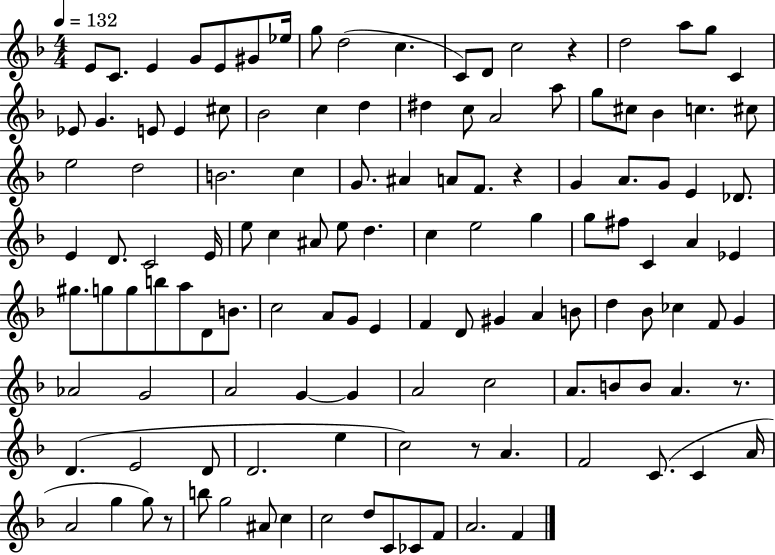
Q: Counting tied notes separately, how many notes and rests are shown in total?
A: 126